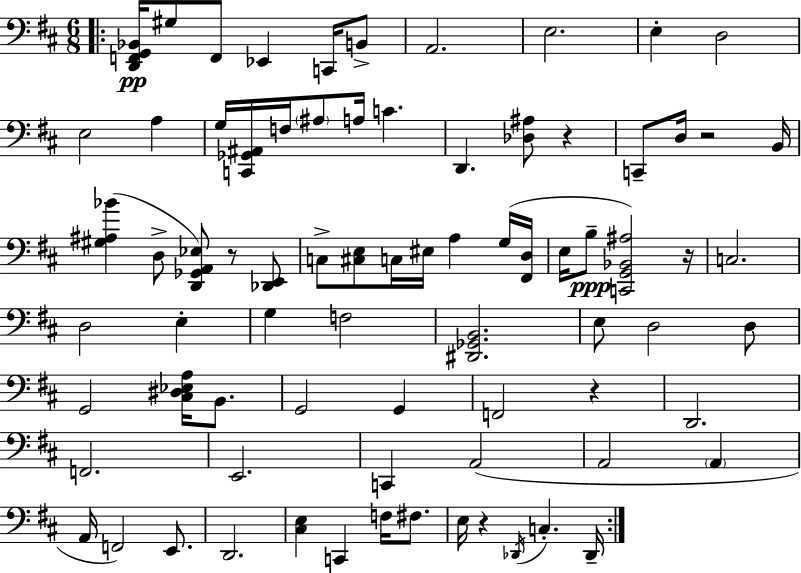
{
  \clef bass
  \numericTimeSignature
  \time 6/8
  \key d \major
  \repeat volta 2 { \bar ".|:" <d, f, g, bes,>16\pp gis8 f,8 ees,4 c,16 b,8-> | a,2. | e2. | e4-. d2 | \break e2 a4 | g16 <c, ges, ais,>16 f16 \parenthesize ais8 a16 c'4. | d,4. <des ais>8 r4 | c,8-- d16 r2 b,16 | \break <gis ais bes'>4( d8-> <d, ges, a, ees>8) r8 <des, e,>8 | c8-> <cis e>8 c16 eis16 a4 g16( <fis, d>16 | e16 b8--\ppp <c, g, bes, ais>2) r16 | c2. | \break d2 e4-. | g4 f2 | <dis, ges, b,>2. | e8 d2 d8 | \break g,2 <cis dis ees a>16 b,8. | g,2 g,4 | f,2 r4 | d,2. | \break f,2. | e,2. | c,4 a,2( | a,2 \parenthesize a,4 | \break a,16 f,2) e,8. | d,2. | <cis e>4 c,4 f16 fis8. | e16 r4 \acciaccatura { des,16 } c4.-. des,16-- | \break }
}